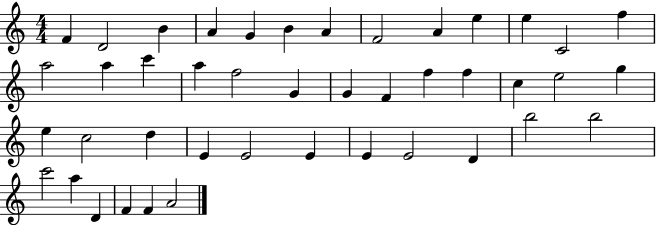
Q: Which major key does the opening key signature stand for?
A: C major